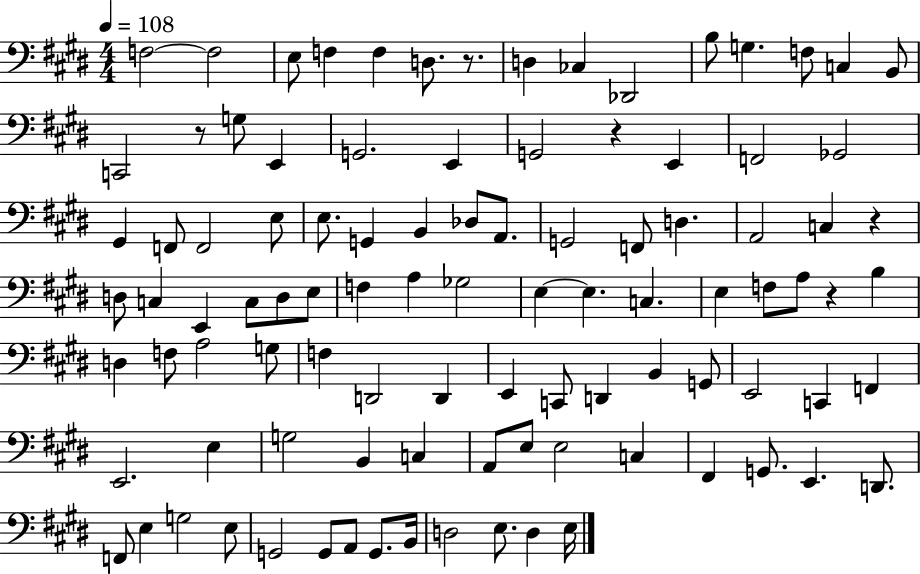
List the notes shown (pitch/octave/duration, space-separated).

F3/h F3/h E3/e F3/q F3/q D3/e. R/e. D3/q Cb3/q Db2/h B3/e G3/q. F3/e C3/q B2/e C2/h R/e G3/e E2/q G2/h. E2/q G2/h R/q E2/q F2/h Gb2/h G#2/q F2/e F2/h E3/e E3/e. G2/q B2/q Db3/e A2/e. G2/h F2/e D3/q. A2/h C3/q R/q D3/e C3/q E2/q C3/e D3/e E3/e F3/q A3/q Gb3/h E3/q E3/q. C3/q. E3/q F3/e A3/e R/q B3/q D3/q F3/e A3/h G3/e F3/q D2/h D2/q E2/q C2/e D2/q B2/q G2/e E2/h C2/q F2/q E2/h. E3/q G3/h B2/q C3/q A2/e E3/e E3/h C3/q F#2/q G2/e. E2/q. D2/e. F2/e E3/q G3/h E3/e G2/h G2/e A2/e G2/e. B2/s D3/h E3/e. D3/q E3/s